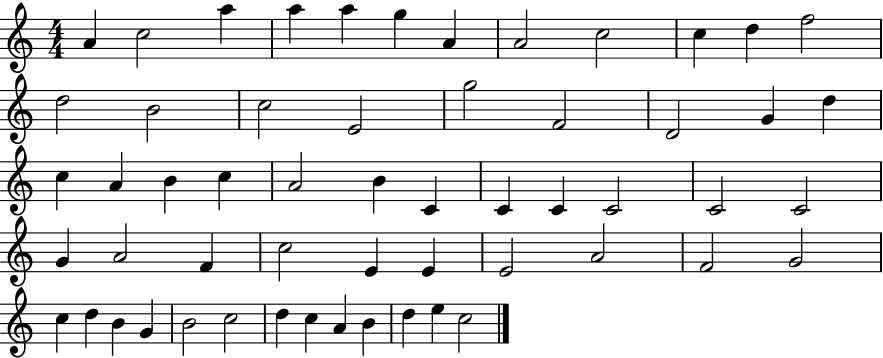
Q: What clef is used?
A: treble